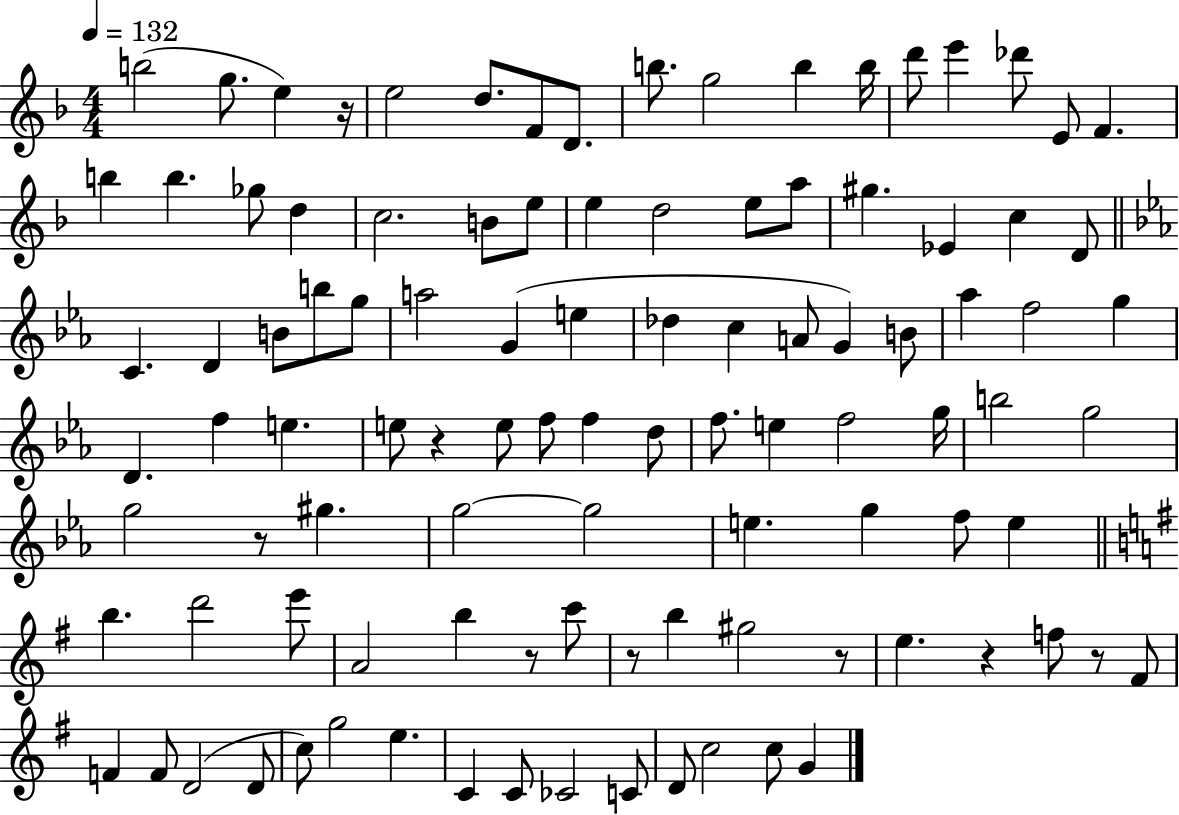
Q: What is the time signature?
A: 4/4